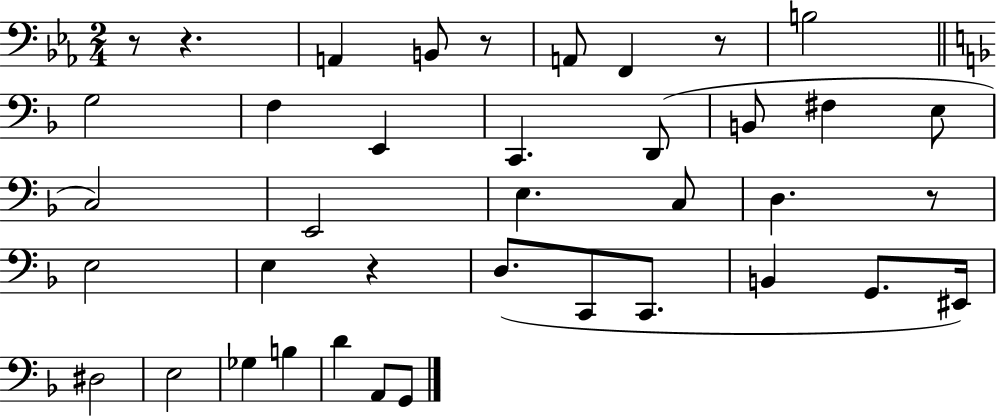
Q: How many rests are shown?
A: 6